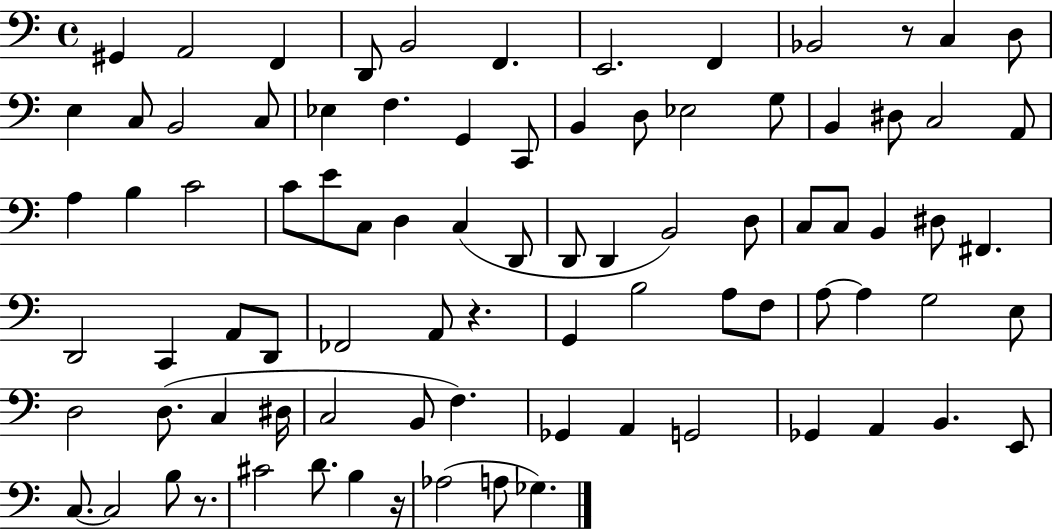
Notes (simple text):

G#2/q A2/h F2/q D2/e B2/h F2/q. E2/h. F2/q Bb2/h R/e C3/q D3/e E3/q C3/e B2/h C3/e Eb3/q F3/q. G2/q C2/e B2/q D3/e Eb3/h G3/e B2/q D#3/e C3/h A2/e A3/q B3/q C4/h C4/e E4/e C3/e D3/q C3/q D2/e D2/e D2/q B2/h D3/e C3/e C3/e B2/q D#3/e F#2/q. D2/h C2/q A2/e D2/e Fb2/h A2/e R/q. G2/q B3/h A3/e F3/e A3/e A3/q G3/h E3/e D3/h D3/e. C3/q D#3/s C3/h B2/e F3/q. Gb2/q A2/q G2/h Gb2/q A2/q B2/q. E2/e C3/e. C3/h B3/e R/e. C#4/h D4/e. B3/q R/s Ab3/h A3/e Gb3/q.